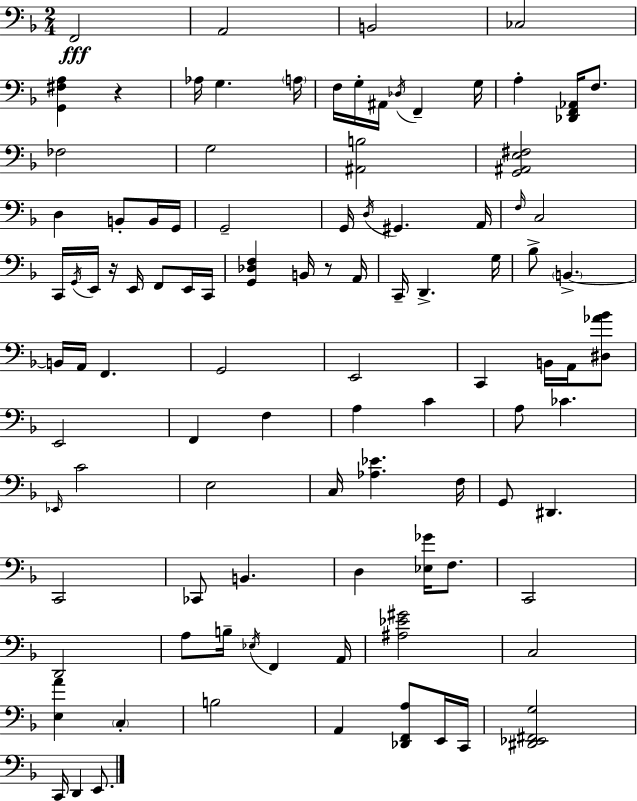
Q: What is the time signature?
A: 2/4